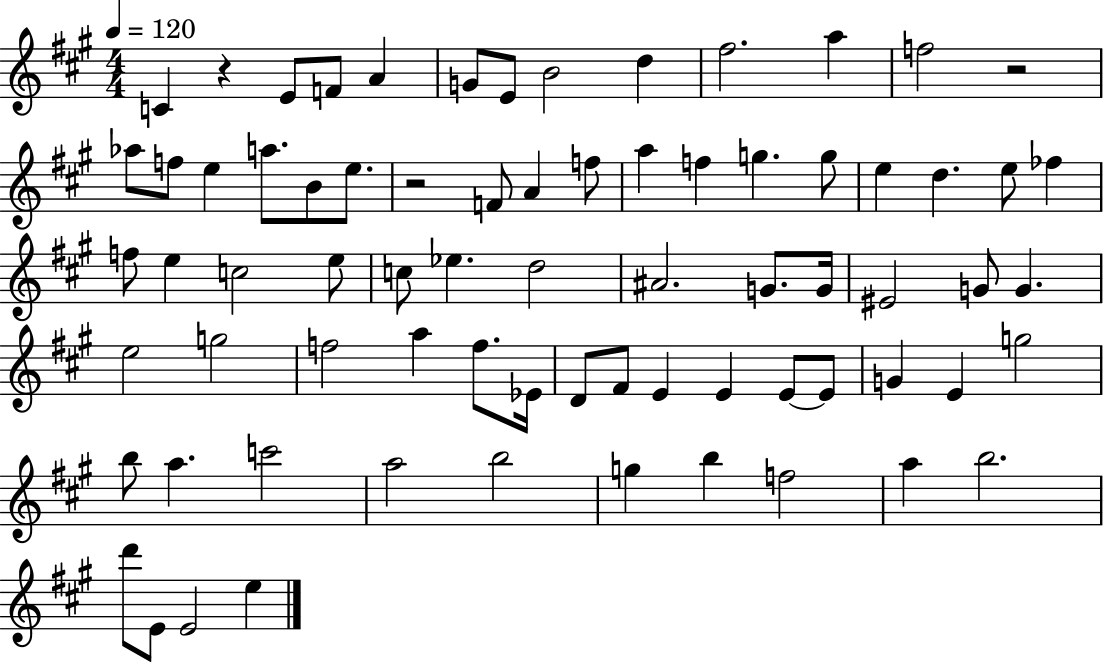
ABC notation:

X:1
T:
M:4/4
L:1/8
Q:1/4=120
K:A
=C2 z2 E =F A2 | =G E B4 d2 | f6 a2 | =f4 z4 |
_a =f e2 =a3/2 B e3/2 | z4 =F A2 =f | a2 =f2 =g3 =g | e2 d3 e _f2 |
=f e2 =c4 e | =c _e3 d4 | ^A6 =G3/2 =G/2 | ^E4 =G =G3 |
e4 =g4 | =f4 a2 =f3/2 _E/2 | D F E2 E2 E- E | =G2 E2 =g4 |
b a3 =c'4 | a4 b4 | =g2 b2 =f4 | a2 b6 |
d' E E4 e2 |]